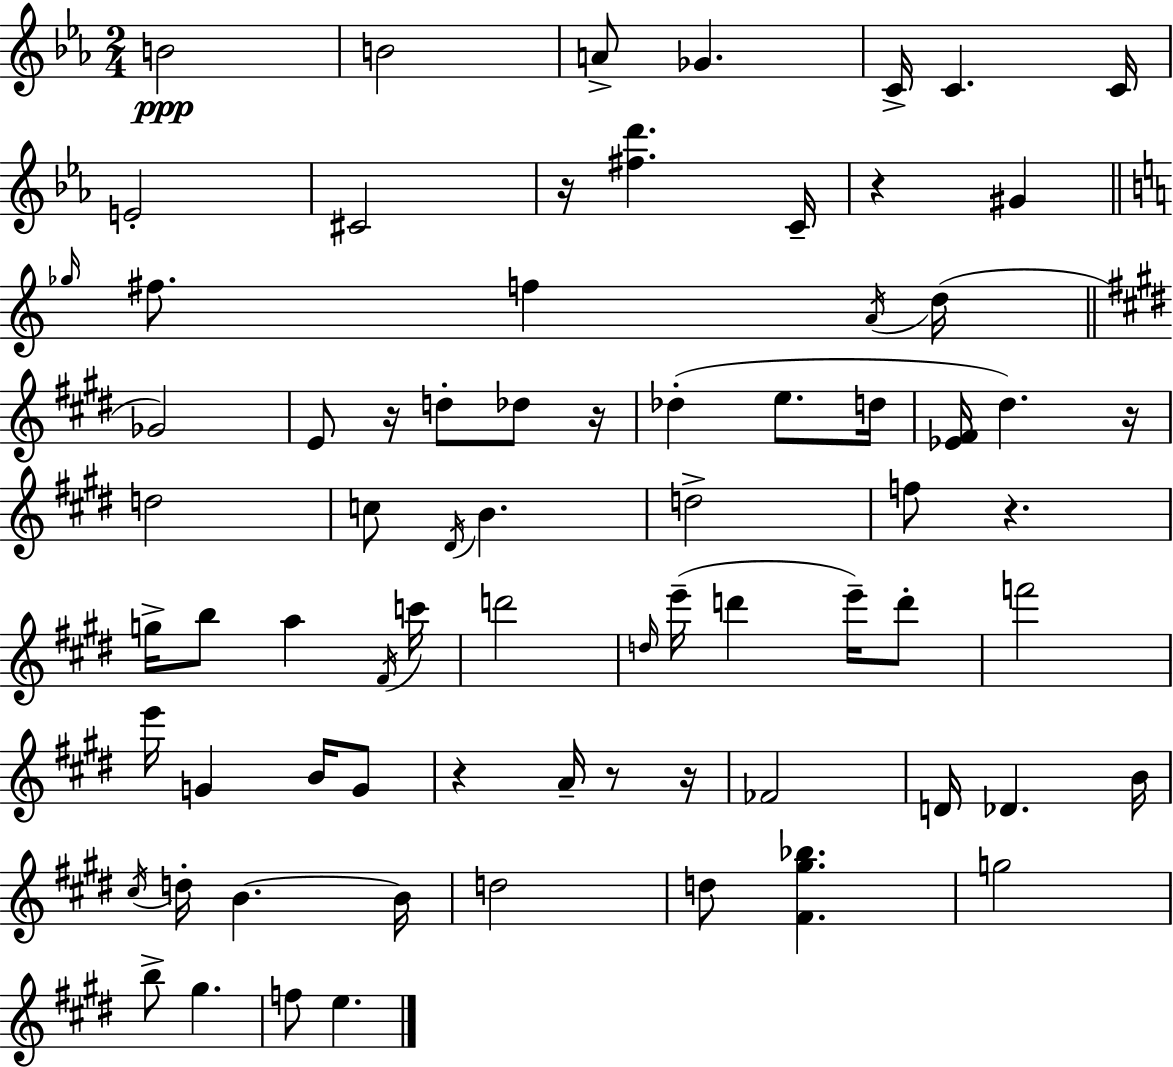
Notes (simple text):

B4/h B4/h A4/e Gb4/q. C4/s C4/q. C4/s E4/h C#4/h R/s [F#5,D6]/q. C4/s R/q G#4/q {Gb5/s} F#5/e. F5/q {A4/s} D5/s Gb4/h E4/e R/s D5/e Db5/e R/s Db5/q E5/e. D5/s [Eb4,F#4]/s D#5/q. R/s D5/h C5/e {D#4/s} B4/q. D5/h F5/e R/q. G5/s B5/e A5/q {F#4/s} C6/s D6/h {D5/s} E6/s D6/q E6/s D6/e F6/h E6/s G4/q B4/s G4/e R/q A4/s R/e R/s Fb4/h D4/s Db4/q. B4/s {C#5/s} D5/s B4/q. B4/s D5/h D5/e [F#4,G#5,Bb5]/q. G5/h B5/e G#5/q. F5/e E5/q.